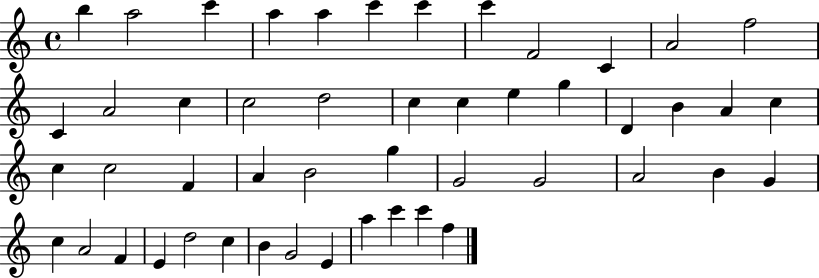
B5/q A5/h C6/q A5/q A5/q C6/q C6/q C6/q F4/h C4/q A4/h F5/h C4/q A4/h C5/q C5/h D5/h C5/q C5/q E5/q G5/q D4/q B4/q A4/q C5/q C5/q C5/h F4/q A4/q B4/h G5/q G4/h G4/h A4/h B4/q G4/q C5/q A4/h F4/q E4/q D5/h C5/q B4/q G4/h E4/q A5/q C6/q C6/q F5/q